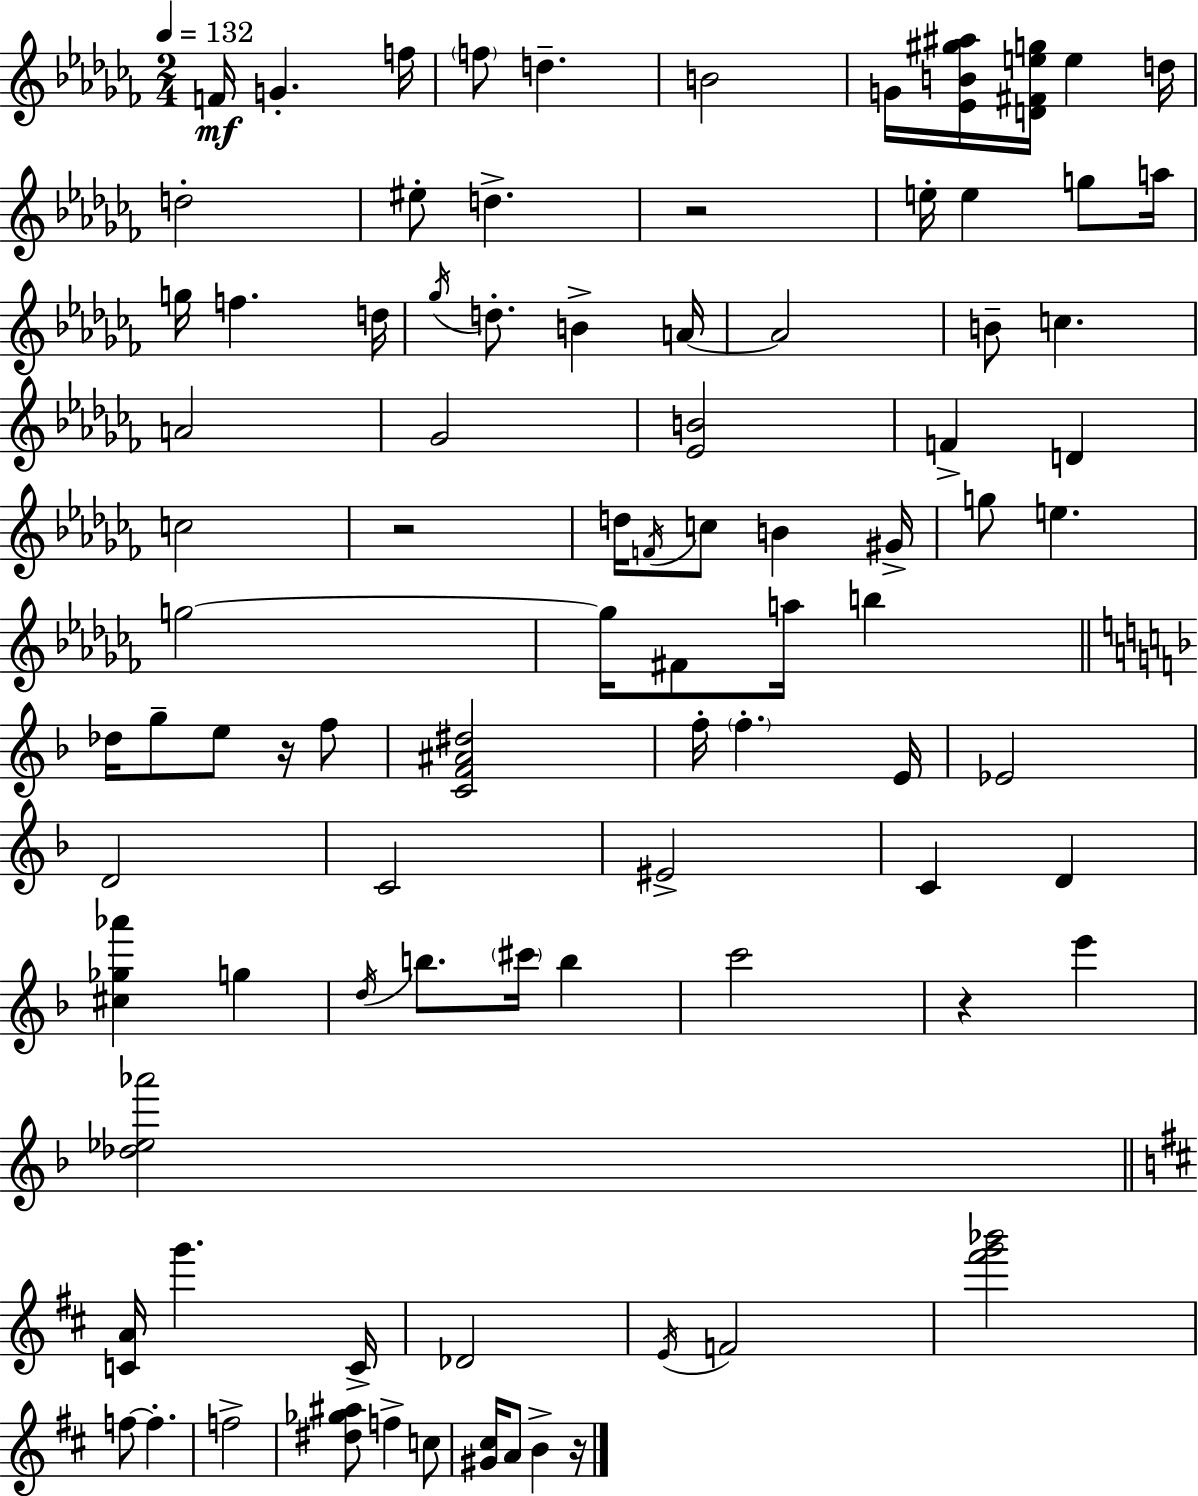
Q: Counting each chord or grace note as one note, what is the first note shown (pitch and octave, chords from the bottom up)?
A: F4